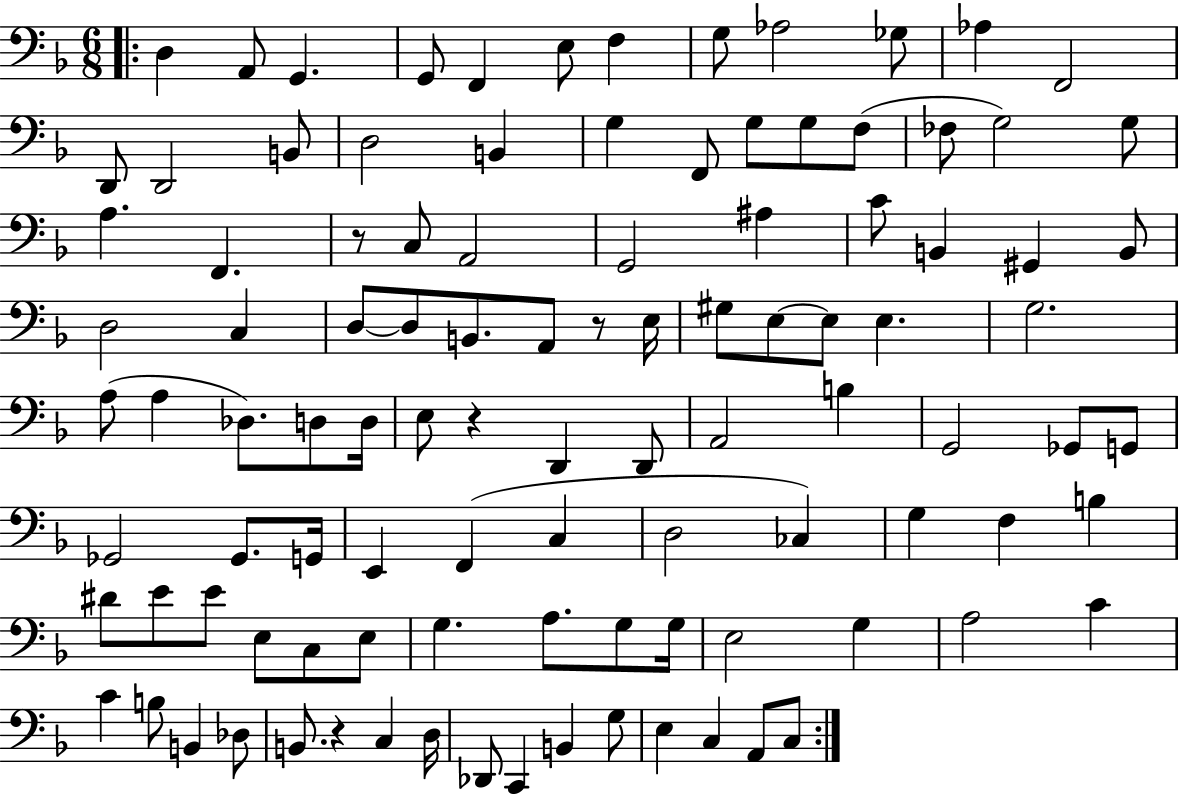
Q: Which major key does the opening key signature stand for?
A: F major